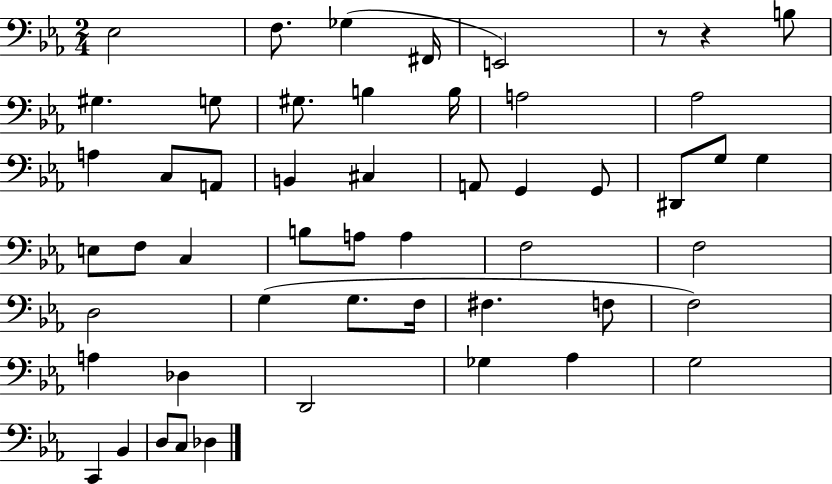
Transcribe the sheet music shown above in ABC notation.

X:1
T:
M:2/4
L:1/8
K:Eb clef=bass
E,4 | F,3/2 (_G,2 ^F,,/2 | =E,,4) | z z2 =B, |
^G,3 =G, | ^G,3/2 =B,2 =B,/2 | =A,4 | A,4 |
=A,2 C, =A,, | =B,,2 ^C,2 | =A,, G,,2 G,, | ^D,, G, G,2 |
=E, F, C,2 | =B, =A, =A,2 | F,4 | F,4 |
D,4 | (G,2 G,3/2 F,/2 | ^F,3 =F, | F,4) |
=A,2 _D,2 | D,,4 | _G,2 A,2 | G,4 |
C,,2 B,,2 | D, C, _D,2 |]